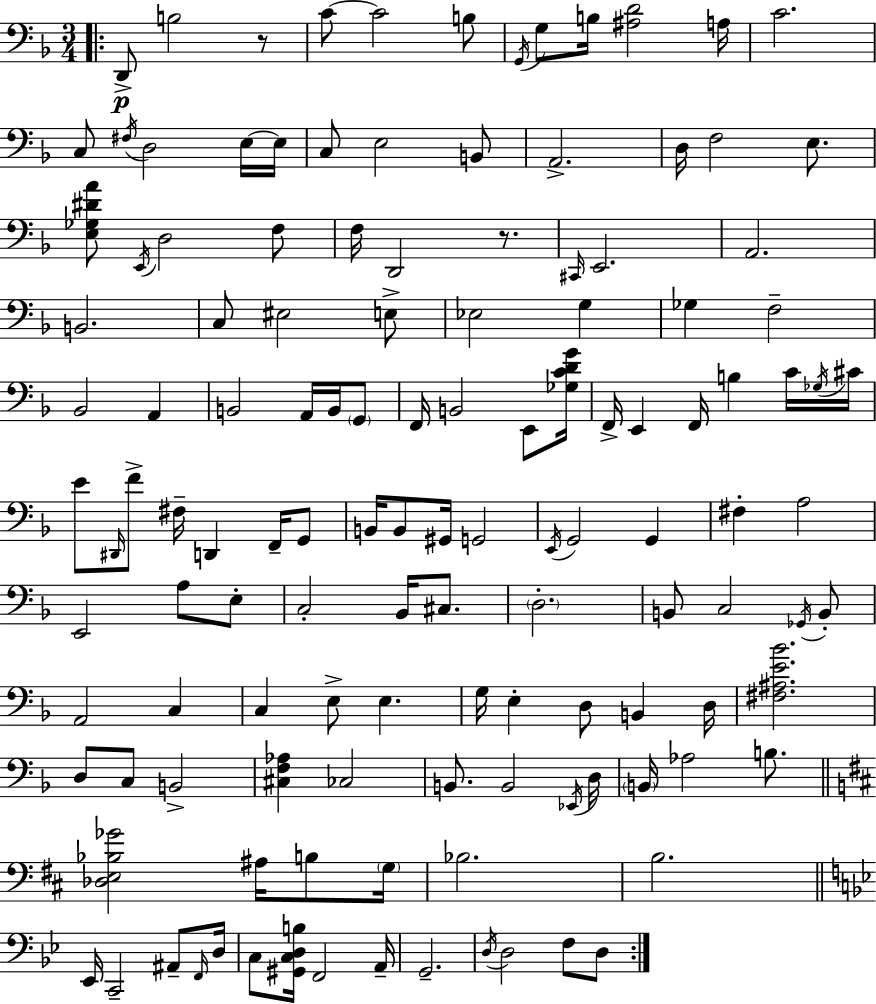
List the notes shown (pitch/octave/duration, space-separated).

D2/e B3/h R/e C4/e C4/h B3/e {G2/s} G3/e B3/s [A#3,D4]/h A3/s C4/h. C3/e {F#3/s} D3/h E3/s E3/s C3/e E3/h B2/e A2/h. D3/s F3/h E3/e. [E3,Gb3,D#4,A4]/e {E2/s} D3/h F3/e F3/s D2/h R/e. {C#2/s} E2/h. A2/h. B2/h. C3/e E#3/h E3/e Eb3/h G3/q Gb3/q F3/h Bb2/h A2/q B2/h A2/s B2/s G2/e F2/s B2/h E2/e [Gb3,C4,D4,G4]/s F2/s E2/q F2/s B3/q C4/s {Gb3/s} C#4/s E4/e {D#2/s} F4/e F#3/s D2/q F2/s G2/e B2/s B2/e G#2/s G2/h {E2/s} G2/h G2/q F#3/q A3/h E2/h A3/e E3/e C3/h Bb2/s C#3/e. D3/h. B2/e C3/h {Gb2/s} B2/e A2/h C3/q C3/q E3/e E3/q. G3/s E3/q D3/e B2/q D3/s [F#3,A#3,E4,Bb4]/h. D3/e C3/e B2/h [C#3,F3,Ab3]/q Cb3/h B2/e. B2/h {Eb2/s} D3/s B2/s Ab3/h B3/e. [Db3,E3,Bb3,Gb4]/h A#3/s B3/e G3/s Bb3/h. B3/h. Eb2/s C2/h A#2/e {F2/s} D3/s C3/e [G#2,C3,D3,B3]/s F2/h A2/s G2/h. {D3/s} D3/h F3/e D3/e